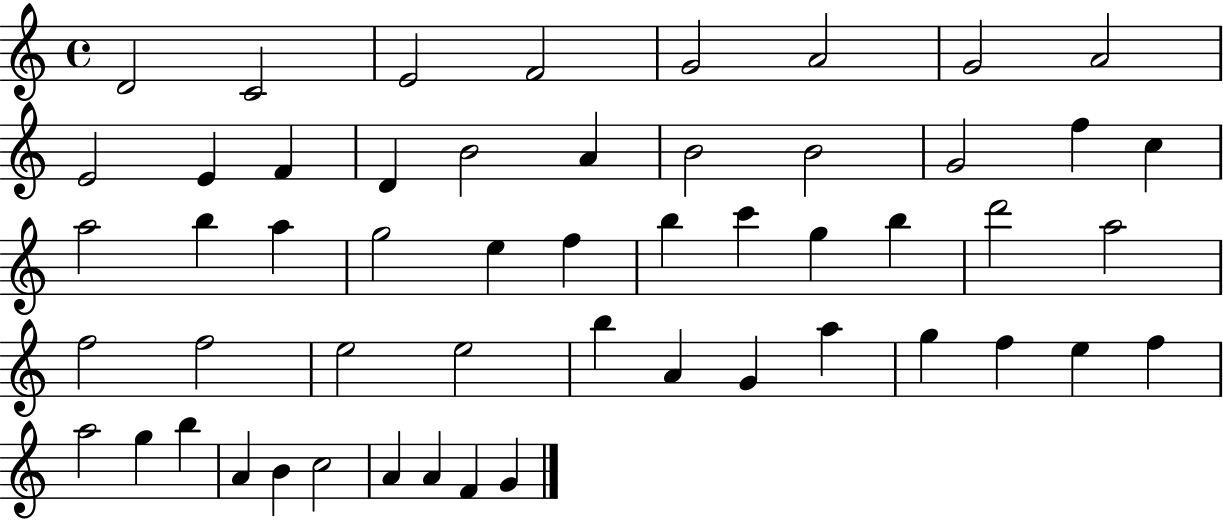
X:1
T:
M:C
L:1/8
K:C
D4 C4 | E4 F4 | G4 A4 | G4 A4 |
E4 E2 F2 | D2 B4 A2 | B4 B4 | G4 f2 c2 |
a4 b2 a2 | g4 e2 f2 | b2 c'2 g2 b2 | d'4 a4 |
f4 f4 | e4 e4 | b2 A2 G2 a2 | g2 f2 e2 f2 |
a4 g2 b2 | A2 B2 c4 | A2 A2 F2 G2 |]